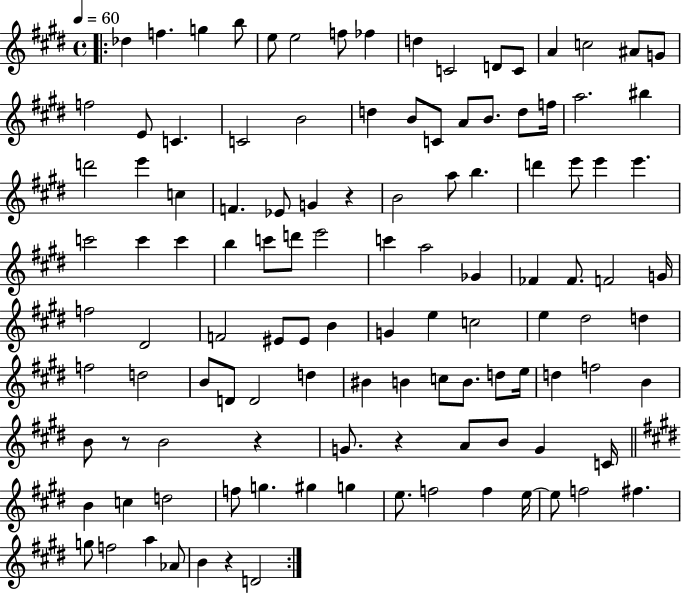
Db5/q F5/q. G5/q B5/e E5/e E5/h F5/e Fb5/q D5/q C4/h D4/e C4/e A4/q C5/h A#4/e G4/e F5/h E4/e C4/q. C4/h B4/h D5/q B4/e C4/e A4/e B4/e. D5/e F5/s A5/h. B#5/q D6/h E6/q C5/q F4/q. Eb4/e G4/q R/q B4/h A5/e B5/q. D6/q E6/e E6/q E6/q. C6/h C6/q C6/q B5/q C6/e D6/e E6/h C6/q A5/h Gb4/q Fb4/q Fb4/e. F4/h G4/s F5/h D#4/h F4/h E#4/e E#4/e B4/q G4/q E5/q C5/h E5/q D#5/h D5/q F5/h D5/h B4/e D4/e D4/h D5/q B#4/q B4/q C5/e B4/e. D5/e E5/s D5/q F5/h B4/q B4/e R/e B4/h R/q G4/e. R/q A4/e B4/e G4/q C4/s B4/q C5/q D5/h F5/e G5/q. G#5/q G5/q E5/e. F5/h F5/q E5/s E5/e F5/h F#5/q. G5/e F5/h A5/q Ab4/e B4/q R/q D4/h